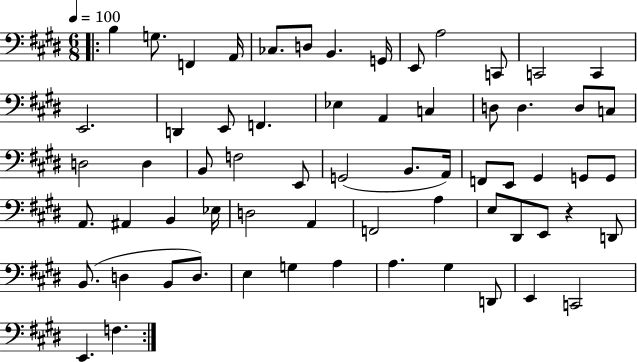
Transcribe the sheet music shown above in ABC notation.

X:1
T:
M:6/8
L:1/8
Q:1/4=100
K:E clef=bass
|: B,2 =G,3/2 =F,,2 A,,/2 | _C,3/2 =D, B,,3 =G,,/2 | E,, A,4 =C,, | =C,,4 =C,,2 |
E,,6 | =D,,2 E,, =F,,3 | _E,2 A,,2 =C,2 | =D, =D,3 =D, =C, |
=D,4 =D,2 | B,, =F,4 E,, | (=G,,4 B,,3/2 A,,/2) | =F,, E,, G,,2 =G,, =G,, |
A,,3/2 ^A,,2 B,,2 _E,/2 | =D,4 A,,2 | =F,,4 A,2 | E, D,, E,, z2 =D,, |
(B,,3/2 =D,2 B,, =D,3/2) | E,2 =G,2 A,2 | A,3 G,2 =D,, | E,,2 =C,,4 |
E,,3 =F,3 :|